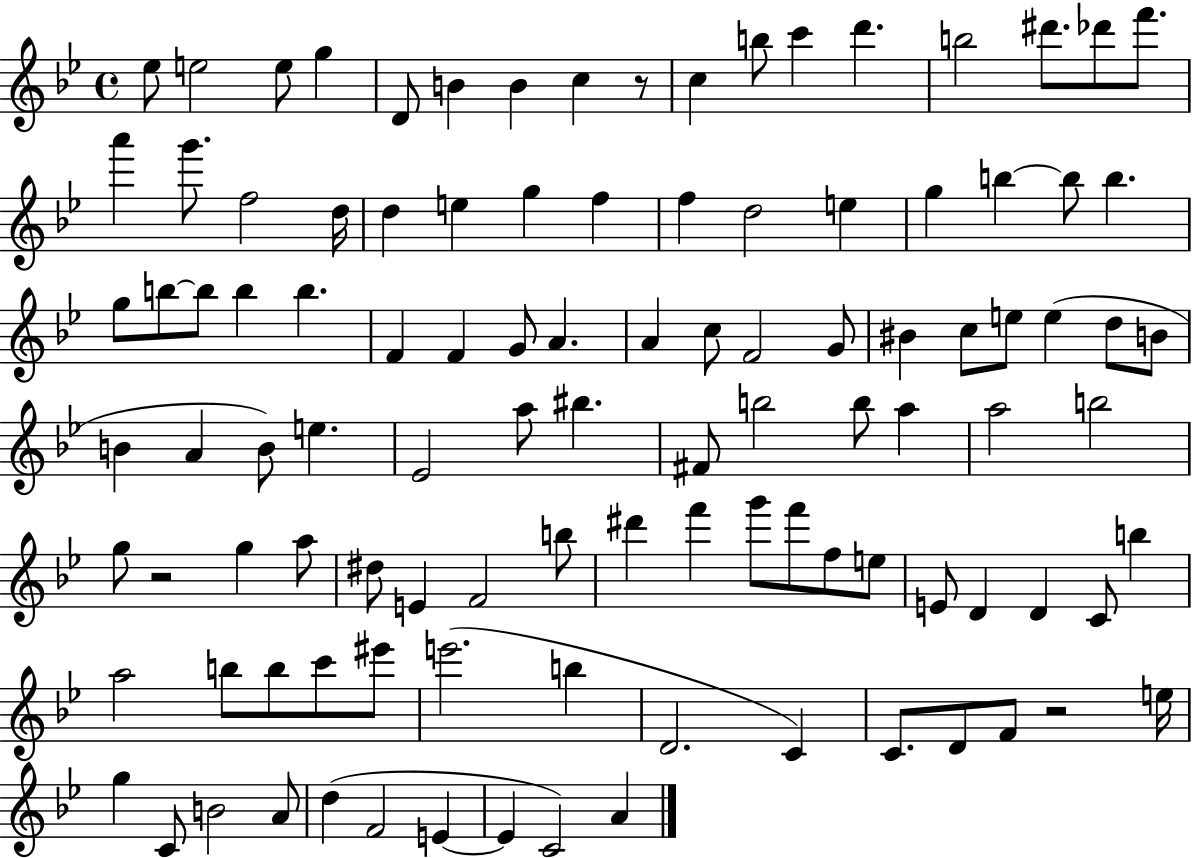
Eb5/e E5/h E5/e G5/q D4/e B4/q B4/q C5/q R/e C5/q B5/e C6/q D6/q. B5/h D#6/e. Db6/e F6/e. A6/q G6/e. F5/h D5/s D5/q E5/q G5/q F5/q F5/q D5/h E5/q G5/q B5/q B5/e B5/q. G5/e B5/e B5/e B5/q B5/q. F4/q F4/q G4/e A4/q. A4/q C5/e F4/h G4/e B#4/q C5/e E5/e E5/q D5/e B4/e B4/q A4/q B4/e E5/q. Eb4/h A5/e B#5/q. F#4/e B5/h B5/e A5/q A5/h B5/h G5/e R/h G5/q A5/e D#5/e E4/q F4/h B5/e D#6/q F6/q G6/e F6/e F5/e E5/e E4/e D4/q D4/q C4/e B5/q A5/h B5/e B5/e C6/e E#6/e E6/h. B5/q D4/h. C4/q C4/e. D4/e F4/e R/h E5/s G5/q C4/e B4/h A4/e D5/q F4/h E4/q E4/q C4/h A4/q